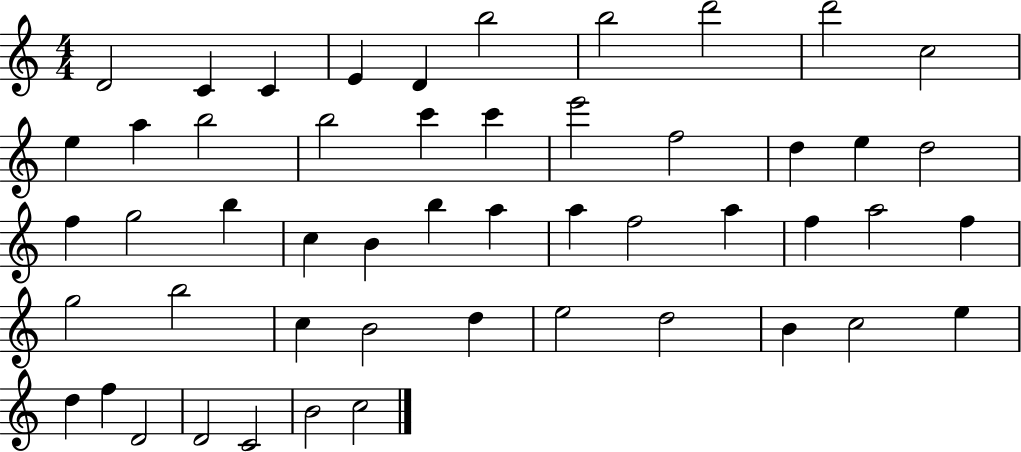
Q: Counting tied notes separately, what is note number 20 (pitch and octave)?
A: E5